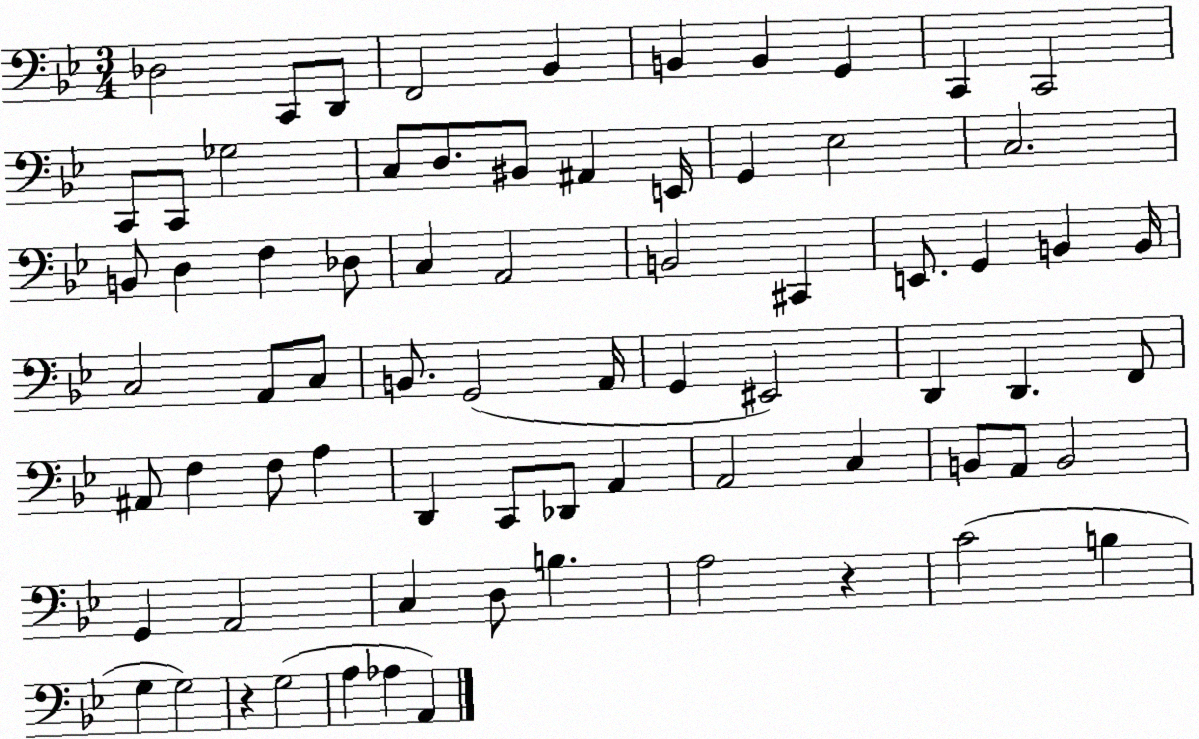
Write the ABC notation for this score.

X:1
T:
M:3/4
L:1/8
K:Bb clef=bass
_D,4 C,, =D,, | F,,4 B,,2 | =B,,2 =B,,2 G,,2 | C,,2 C,,4 |
C,, C,, _G,4 | C, D,3/2 ^B,, ^A,,2 =E,,/2 | G,,2 E,4 | C,6 |
=B,, D,2 F,2 _D, | C,2 A,,4 | =B,,4 ^C,,2 | =E,,3/2 G,,2 =B,,2 =B,,/2 |
C,4 A,, C, | =B,,3/2 (G,,4 A,,/2 | G,,2 ^E,,4) | D,,2 D,,3 F,, |
^A,, F,2 F, =A,2 | D,,2 C,, _D,, A,,2 | A,,4 C,2 | =B,, A,, =B,,4 |
G,,2 A,,4 | C,2 D, =B,3 | A,4 z2 | (C4 =B,2 |
G,2 G,4) | z2 (G,4 | A,2 _A,2 =A,,2) |]